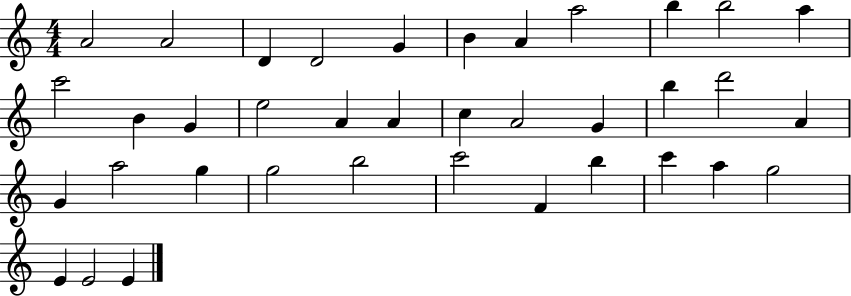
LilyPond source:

{
  \clef treble
  \numericTimeSignature
  \time 4/4
  \key c \major
  a'2 a'2 | d'4 d'2 g'4 | b'4 a'4 a''2 | b''4 b''2 a''4 | \break c'''2 b'4 g'4 | e''2 a'4 a'4 | c''4 a'2 g'4 | b''4 d'''2 a'4 | \break g'4 a''2 g''4 | g''2 b''2 | c'''2 f'4 b''4 | c'''4 a''4 g''2 | \break e'4 e'2 e'4 | \bar "|."
}